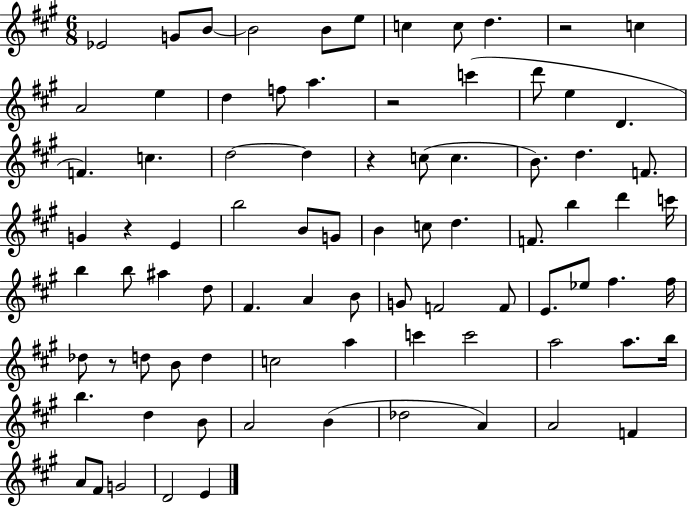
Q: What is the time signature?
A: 6/8